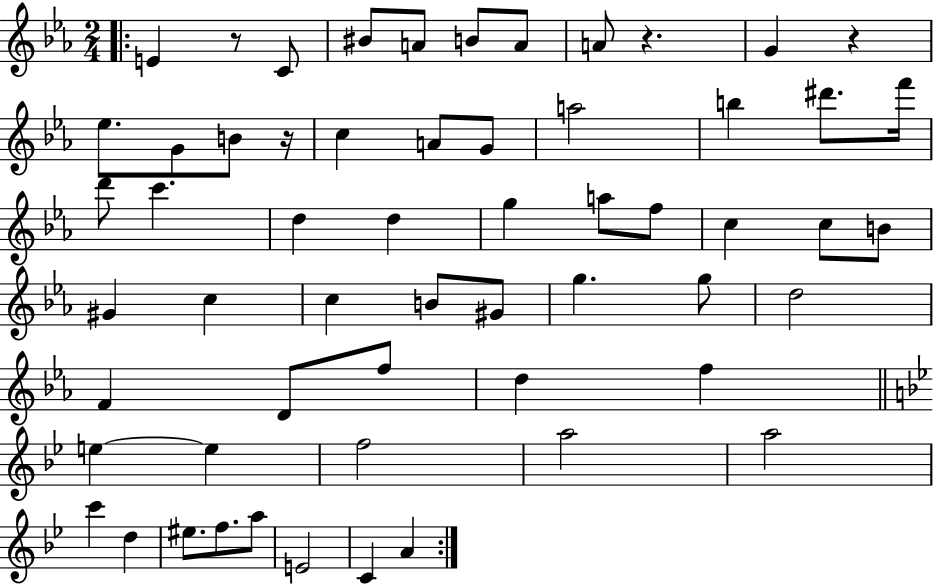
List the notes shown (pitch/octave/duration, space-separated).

E4/q R/e C4/e B#4/e A4/e B4/e A4/e A4/e R/q. G4/q R/q Eb5/e. G4/e B4/e R/s C5/q A4/e G4/e A5/h B5/q D#6/e. F6/s D6/e C6/q. D5/q D5/q G5/q A5/e F5/e C5/q C5/e B4/e G#4/q C5/q C5/q B4/e G#4/e G5/q. G5/e D5/h F4/q D4/e F5/e D5/q F5/q E5/q E5/q F5/h A5/h A5/h C6/q D5/q E#5/e. F5/e. A5/e E4/h C4/q A4/q